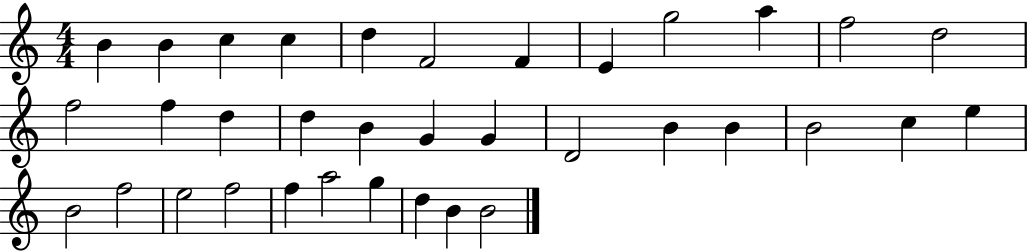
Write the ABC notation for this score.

X:1
T:
M:4/4
L:1/8
K:C
B2 B2 c2 c2 | d2 F4 F2 | E2 g4 a2 | f4 d4 |
f4 f2 d2 | d2 B2 G2 G2 | D4 B2 B2 | B4 c2 e2 |
B4 f4 | e4 f4 | f2 a4 g2 | d2 B2 B4 |]